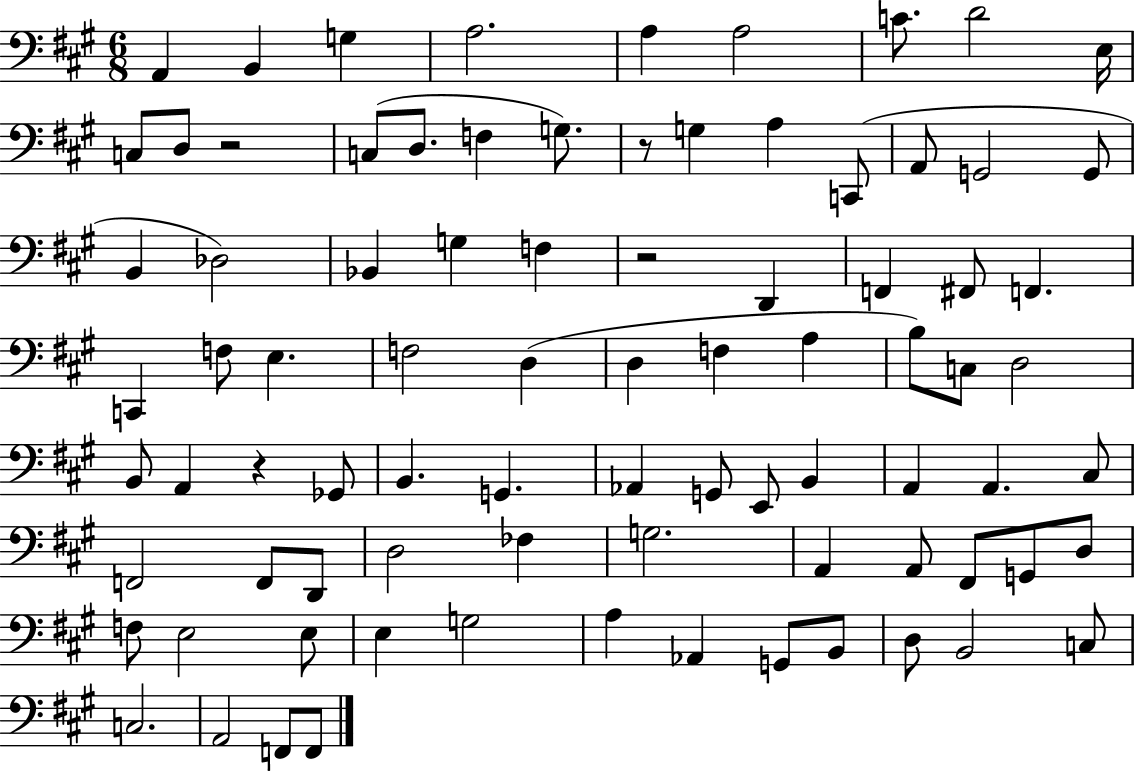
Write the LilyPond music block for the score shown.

{
  \clef bass
  \numericTimeSignature
  \time 6/8
  \key a \major
  a,4 b,4 g4 | a2. | a4 a2 | c'8. d'2 e16 | \break c8 d8 r2 | c8( d8. f4 g8.) | r8 g4 a4 c,8( | a,8 g,2 g,8 | \break b,4 des2) | bes,4 g4 f4 | r2 d,4 | f,4 fis,8 f,4. | \break c,4 f8 e4. | f2 d4( | d4 f4 a4 | b8) c8 d2 | \break b,8 a,4 r4 ges,8 | b,4. g,4. | aes,4 g,8 e,8 b,4 | a,4 a,4. cis8 | \break f,2 f,8 d,8 | d2 fes4 | g2. | a,4 a,8 fis,8 g,8 d8 | \break f8 e2 e8 | e4 g2 | a4 aes,4 g,8 b,8 | d8 b,2 c8 | \break c2. | a,2 f,8 f,8 | \bar "|."
}